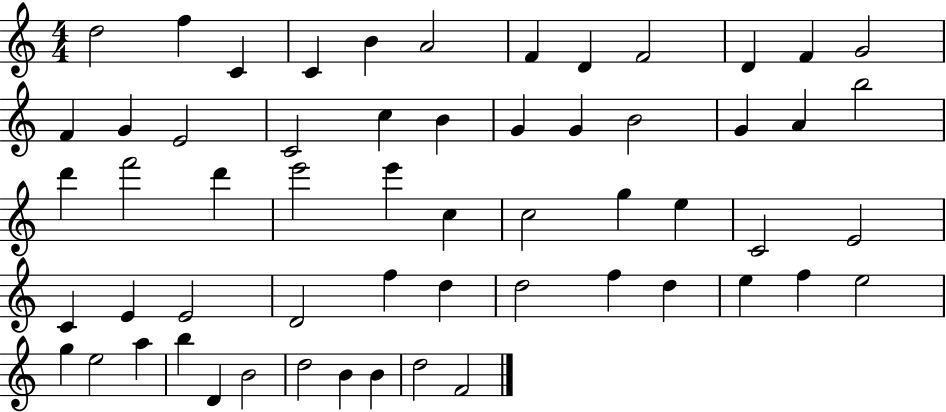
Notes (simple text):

D5/h F5/q C4/q C4/q B4/q A4/h F4/q D4/q F4/h D4/q F4/q G4/h F4/q G4/q E4/h C4/h C5/q B4/q G4/q G4/q B4/h G4/q A4/q B5/h D6/q F6/h D6/q E6/h E6/q C5/q C5/h G5/q E5/q C4/h E4/h C4/q E4/q E4/h D4/h F5/q D5/q D5/h F5/q D5/q E5/q F5/q E5/h G5/q E5/h A5/q B5/q D4/q B4/h D5/h B4/q B4/q D5/h F4/h